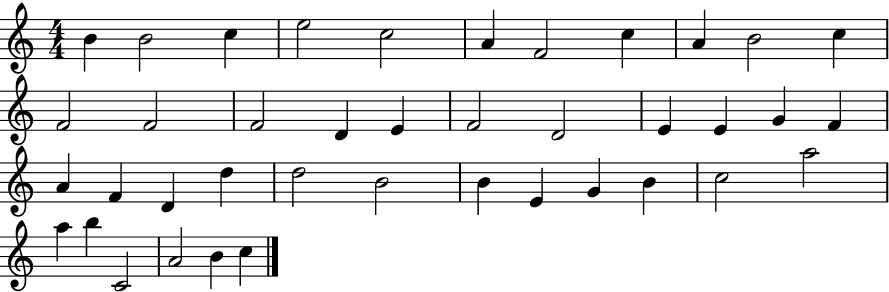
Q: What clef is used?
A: treble